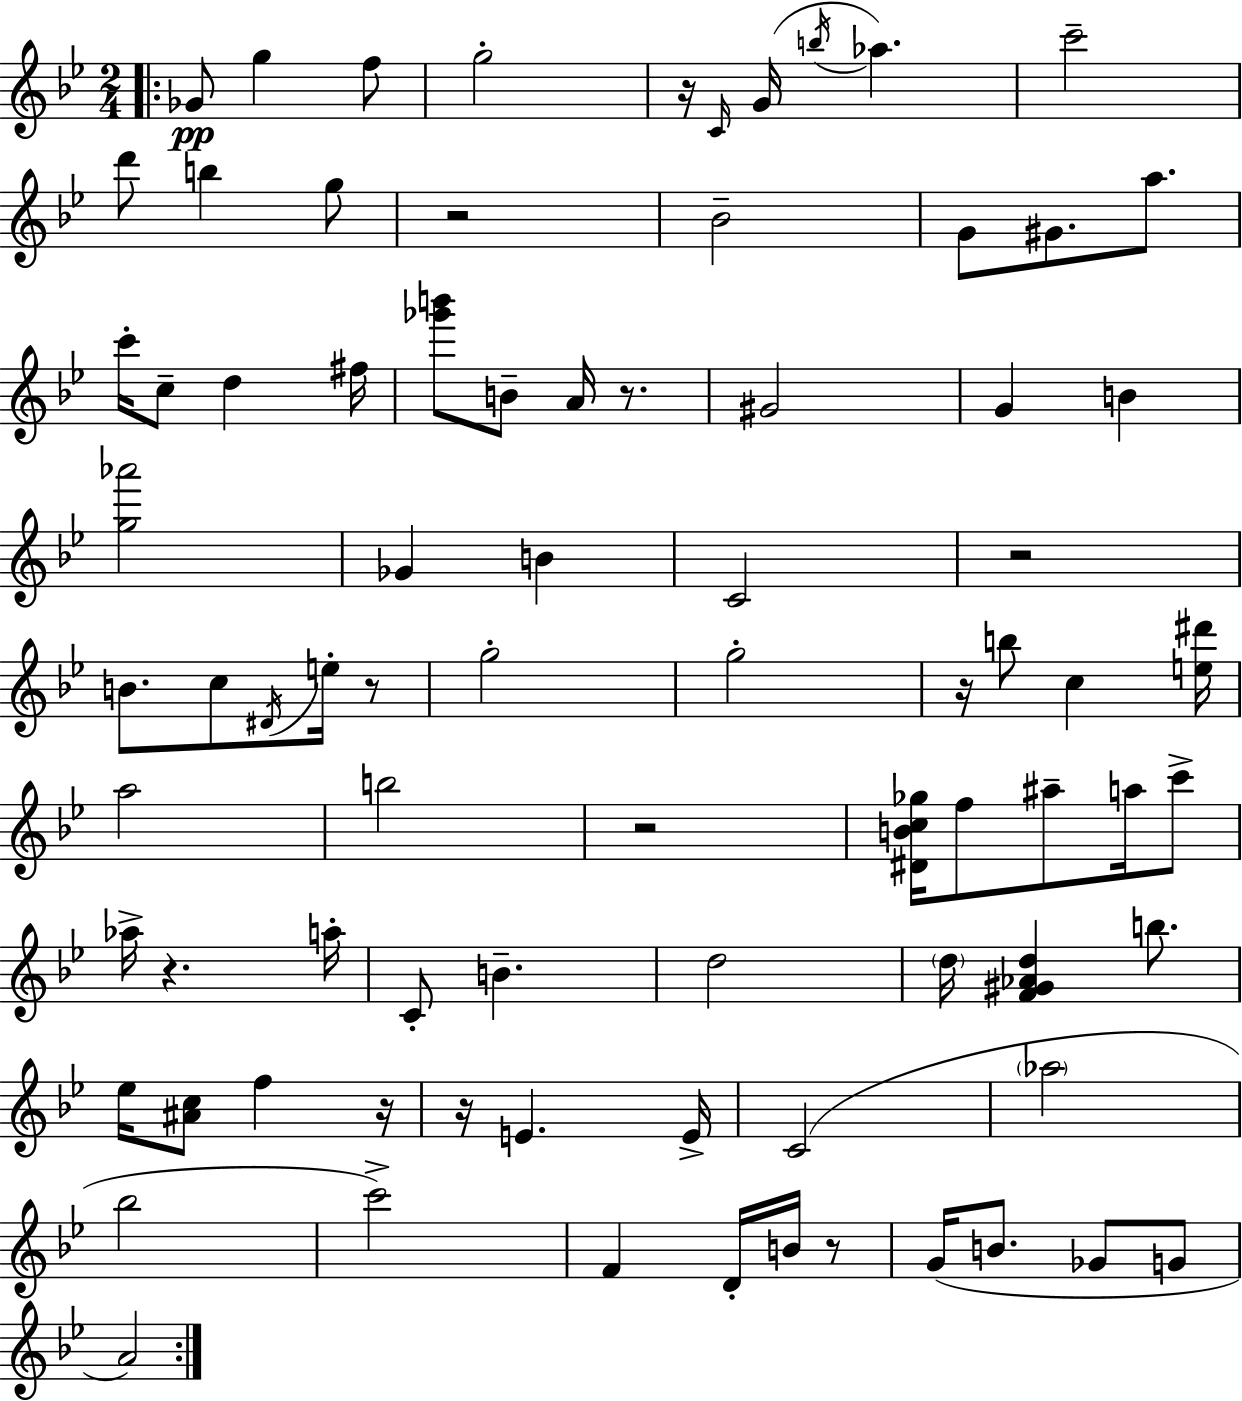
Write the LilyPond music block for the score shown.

{
  \clef treble
  \numericTimeSignature
  \time 2/4
  \key g \minor
  \repeat volta 2 { \bar ".|:" ges'8\pp g''4 f''8 | g''2-. | r16 \grace { c'16 }( g'16 \acciaccatura { b''16 } aes''4.) | c'''2-- | \break d'''8 b''4 g''8 | r2 | bes'2-- | g'8 gis'8. a''8. | \break c'''16-. c''8-- d''4 fis''16 | <ges''' b'''>8 b'8-- a'16 r8. | gis'2 | g'4 b'4 | \break <g'' aes'''>2 | ges'4 b'4 | c'2 | r2 | \break b'8. c''8 \acciaccatura { dis'16 } e''16-. r8 | g''2-. | g''2-. | r16 b''8 c''4 <e'' dis'''>16 | \break a''2 | b''2 | r2 | <dis' b' c'' ges''>16 f''8 ais''8-- a''16 c'''8-> | \break aes''16-> r4. a''16-. | c'8-. b'4.-- | d''2 | \parenthesize d''16 <f' gis' aes' d''>4 b''8. | \break ees''16 <ais' c''>8 f''4 r16 | r16 e'4. e'16-> | c'2( | \parenthesize aes''2 | \break bes''2 | c'''2->) | f'4 d'16-. b'16 r8 | g'16( b'8. ges'8 g'8 | \break a'2) | }
}